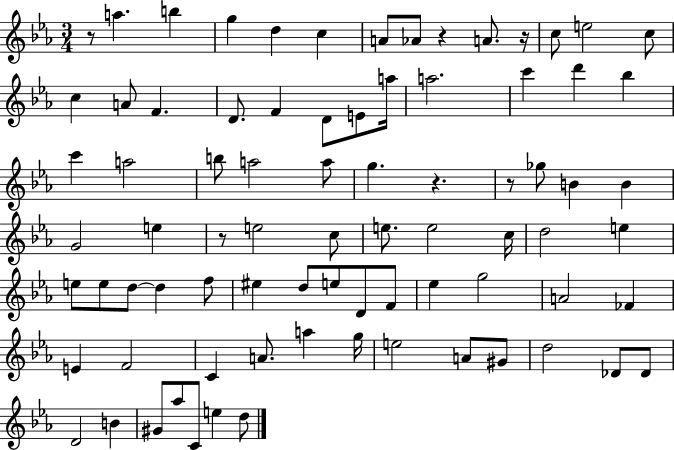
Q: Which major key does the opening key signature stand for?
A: Eb major